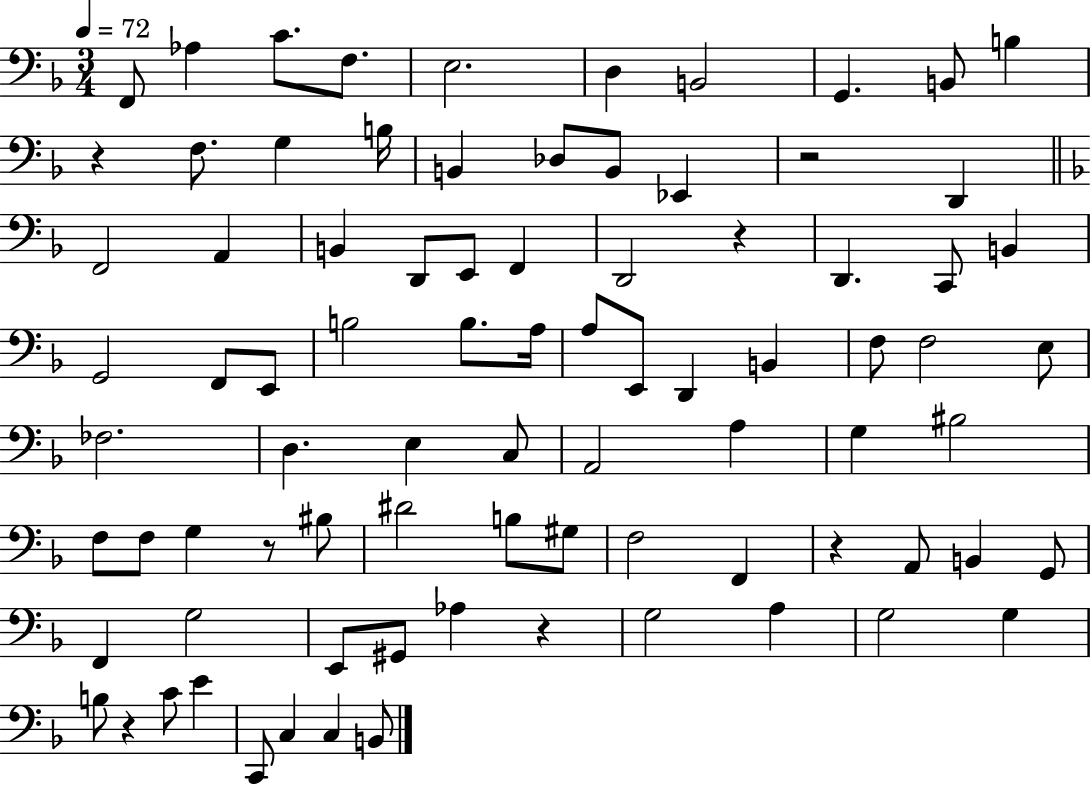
X:1
T:
M:3/4
L:1/8
Q:1/4=72
K:F clef=bass
F,, _A,2 C3/2 F,3/2 | E,6 | D,2 =B,,4 | G,,3 =B,, =B,2 |
z2 F,3/2 G,2 =B,/2 | =B,,2 _D, =B,, _E,,2 | z4 D,,2 ||
K:F clef=bass
F,,4 A,,2 | =B,,2 D,, E,, F,,2 | D,,4 z2 | D,,3 C,, =B,,2 |
G,,4 F,, E,, | =B,4 =B,3/2 A,/2 | A, E,, D,,2 =B,,2 | F, F,4 E, |
_F,6 | D,3 E,2 C, | A,,4 A,2 | G,2 ^B,4 |
F, F, G,2 z ^B, | ^D4 =B, ^G, | F,4 F,,2 | z2 A,, =B,,2 G,, |
F,,2 G,4 | E,, ^G,, _A,2 z2 | G,4 A,2 | G,4 G,2 |
=B, z2 C E2 | C,, C,2 C,2 =B,, |]